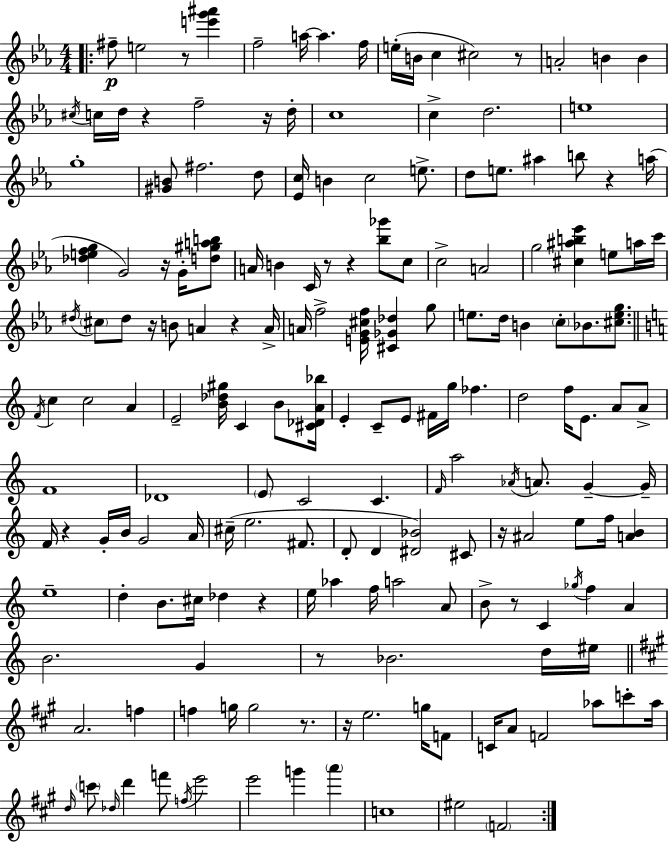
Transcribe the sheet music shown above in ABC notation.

X:1
T:
M:4/4
L:1/8
K:Cm
|: !p!!tenuto!^f =e4 z [=e'g'^a']2 | !tenuto!f4 =a/2- =a3 f/2 | (.=e/2 =B/2 c2 ^c4) z | .=A4 =B2 =B2 |
{/^c/2} =c/2 d/2 z2 !tenuto!f4 z/2 .d/2 | c8 | !accent!c2 d6 | =e8 |
.g8 | [^G=B] ^f6 d | [Ec]/2 =B2 c4 !accent!=e3/2 | d =e3/2 ^a2 =b z2 (=a/2 |
[_d=efg]2 G4) z/2 .G/2 [=d^g=a=b] | =A/2 =B2 C/2 z z2 [_b_g'] c | !accent!c4 =A4 | g4 [^c^a=be']2 =e =a/2 =c'/2 |
{/^d/2} ^c ^d z/2 =B =A2 z2 !accent!=A/2 | =A/2 !accent!f4 [=EG^cf]/2 [^C_G_d]2 =g | =e3/2 d/2 =B2 .c _B3/2 [^c=eg]3/2 ||
K:C
{/F/2} c2 c4 A2 | !tenuto!E4 [B_d^g]/2 C2 B [^C_DA_b]/2 | .E2 !tenuto!C E ^F/2 g/2 _f3 | d4 f/2 E3/2 A !accent!A |
F8 | _D8 | E C4 C3 | {F/2} a4 {/_A/2} =A3/2 !tenuto!G2- !tenuto!G/2 |
F/2 z2 .G/2 B/2 G4 A/2 | (!tenuto!^c/2 e6 ^F3/2 | .D D2 [^D_B]4) ^C | z/2 ^A4 e f/2 [=AB]2 |
!tenuto!e8 | .d2 B3/2 ^c/2 _d2 z2 | e/2 _a2 f/2 =a4 =A | !accent!B z C2 {/_g/2} f2 A2 |
B6 G2 | z _B6 d/2 ^e/2 ||
K:A
A6 =f2 | =f2 =g/2 =g4 z3/2 | z/2 e6 =g/2 =F | =C/2 A =F4 _a .=c' _a/2 |
{d/2} =c' {_d/2} =d'2 =f' {/=f/2} e'4 | e'4 =g'2 a'2 | =c8 | ^e4 =F4 :|